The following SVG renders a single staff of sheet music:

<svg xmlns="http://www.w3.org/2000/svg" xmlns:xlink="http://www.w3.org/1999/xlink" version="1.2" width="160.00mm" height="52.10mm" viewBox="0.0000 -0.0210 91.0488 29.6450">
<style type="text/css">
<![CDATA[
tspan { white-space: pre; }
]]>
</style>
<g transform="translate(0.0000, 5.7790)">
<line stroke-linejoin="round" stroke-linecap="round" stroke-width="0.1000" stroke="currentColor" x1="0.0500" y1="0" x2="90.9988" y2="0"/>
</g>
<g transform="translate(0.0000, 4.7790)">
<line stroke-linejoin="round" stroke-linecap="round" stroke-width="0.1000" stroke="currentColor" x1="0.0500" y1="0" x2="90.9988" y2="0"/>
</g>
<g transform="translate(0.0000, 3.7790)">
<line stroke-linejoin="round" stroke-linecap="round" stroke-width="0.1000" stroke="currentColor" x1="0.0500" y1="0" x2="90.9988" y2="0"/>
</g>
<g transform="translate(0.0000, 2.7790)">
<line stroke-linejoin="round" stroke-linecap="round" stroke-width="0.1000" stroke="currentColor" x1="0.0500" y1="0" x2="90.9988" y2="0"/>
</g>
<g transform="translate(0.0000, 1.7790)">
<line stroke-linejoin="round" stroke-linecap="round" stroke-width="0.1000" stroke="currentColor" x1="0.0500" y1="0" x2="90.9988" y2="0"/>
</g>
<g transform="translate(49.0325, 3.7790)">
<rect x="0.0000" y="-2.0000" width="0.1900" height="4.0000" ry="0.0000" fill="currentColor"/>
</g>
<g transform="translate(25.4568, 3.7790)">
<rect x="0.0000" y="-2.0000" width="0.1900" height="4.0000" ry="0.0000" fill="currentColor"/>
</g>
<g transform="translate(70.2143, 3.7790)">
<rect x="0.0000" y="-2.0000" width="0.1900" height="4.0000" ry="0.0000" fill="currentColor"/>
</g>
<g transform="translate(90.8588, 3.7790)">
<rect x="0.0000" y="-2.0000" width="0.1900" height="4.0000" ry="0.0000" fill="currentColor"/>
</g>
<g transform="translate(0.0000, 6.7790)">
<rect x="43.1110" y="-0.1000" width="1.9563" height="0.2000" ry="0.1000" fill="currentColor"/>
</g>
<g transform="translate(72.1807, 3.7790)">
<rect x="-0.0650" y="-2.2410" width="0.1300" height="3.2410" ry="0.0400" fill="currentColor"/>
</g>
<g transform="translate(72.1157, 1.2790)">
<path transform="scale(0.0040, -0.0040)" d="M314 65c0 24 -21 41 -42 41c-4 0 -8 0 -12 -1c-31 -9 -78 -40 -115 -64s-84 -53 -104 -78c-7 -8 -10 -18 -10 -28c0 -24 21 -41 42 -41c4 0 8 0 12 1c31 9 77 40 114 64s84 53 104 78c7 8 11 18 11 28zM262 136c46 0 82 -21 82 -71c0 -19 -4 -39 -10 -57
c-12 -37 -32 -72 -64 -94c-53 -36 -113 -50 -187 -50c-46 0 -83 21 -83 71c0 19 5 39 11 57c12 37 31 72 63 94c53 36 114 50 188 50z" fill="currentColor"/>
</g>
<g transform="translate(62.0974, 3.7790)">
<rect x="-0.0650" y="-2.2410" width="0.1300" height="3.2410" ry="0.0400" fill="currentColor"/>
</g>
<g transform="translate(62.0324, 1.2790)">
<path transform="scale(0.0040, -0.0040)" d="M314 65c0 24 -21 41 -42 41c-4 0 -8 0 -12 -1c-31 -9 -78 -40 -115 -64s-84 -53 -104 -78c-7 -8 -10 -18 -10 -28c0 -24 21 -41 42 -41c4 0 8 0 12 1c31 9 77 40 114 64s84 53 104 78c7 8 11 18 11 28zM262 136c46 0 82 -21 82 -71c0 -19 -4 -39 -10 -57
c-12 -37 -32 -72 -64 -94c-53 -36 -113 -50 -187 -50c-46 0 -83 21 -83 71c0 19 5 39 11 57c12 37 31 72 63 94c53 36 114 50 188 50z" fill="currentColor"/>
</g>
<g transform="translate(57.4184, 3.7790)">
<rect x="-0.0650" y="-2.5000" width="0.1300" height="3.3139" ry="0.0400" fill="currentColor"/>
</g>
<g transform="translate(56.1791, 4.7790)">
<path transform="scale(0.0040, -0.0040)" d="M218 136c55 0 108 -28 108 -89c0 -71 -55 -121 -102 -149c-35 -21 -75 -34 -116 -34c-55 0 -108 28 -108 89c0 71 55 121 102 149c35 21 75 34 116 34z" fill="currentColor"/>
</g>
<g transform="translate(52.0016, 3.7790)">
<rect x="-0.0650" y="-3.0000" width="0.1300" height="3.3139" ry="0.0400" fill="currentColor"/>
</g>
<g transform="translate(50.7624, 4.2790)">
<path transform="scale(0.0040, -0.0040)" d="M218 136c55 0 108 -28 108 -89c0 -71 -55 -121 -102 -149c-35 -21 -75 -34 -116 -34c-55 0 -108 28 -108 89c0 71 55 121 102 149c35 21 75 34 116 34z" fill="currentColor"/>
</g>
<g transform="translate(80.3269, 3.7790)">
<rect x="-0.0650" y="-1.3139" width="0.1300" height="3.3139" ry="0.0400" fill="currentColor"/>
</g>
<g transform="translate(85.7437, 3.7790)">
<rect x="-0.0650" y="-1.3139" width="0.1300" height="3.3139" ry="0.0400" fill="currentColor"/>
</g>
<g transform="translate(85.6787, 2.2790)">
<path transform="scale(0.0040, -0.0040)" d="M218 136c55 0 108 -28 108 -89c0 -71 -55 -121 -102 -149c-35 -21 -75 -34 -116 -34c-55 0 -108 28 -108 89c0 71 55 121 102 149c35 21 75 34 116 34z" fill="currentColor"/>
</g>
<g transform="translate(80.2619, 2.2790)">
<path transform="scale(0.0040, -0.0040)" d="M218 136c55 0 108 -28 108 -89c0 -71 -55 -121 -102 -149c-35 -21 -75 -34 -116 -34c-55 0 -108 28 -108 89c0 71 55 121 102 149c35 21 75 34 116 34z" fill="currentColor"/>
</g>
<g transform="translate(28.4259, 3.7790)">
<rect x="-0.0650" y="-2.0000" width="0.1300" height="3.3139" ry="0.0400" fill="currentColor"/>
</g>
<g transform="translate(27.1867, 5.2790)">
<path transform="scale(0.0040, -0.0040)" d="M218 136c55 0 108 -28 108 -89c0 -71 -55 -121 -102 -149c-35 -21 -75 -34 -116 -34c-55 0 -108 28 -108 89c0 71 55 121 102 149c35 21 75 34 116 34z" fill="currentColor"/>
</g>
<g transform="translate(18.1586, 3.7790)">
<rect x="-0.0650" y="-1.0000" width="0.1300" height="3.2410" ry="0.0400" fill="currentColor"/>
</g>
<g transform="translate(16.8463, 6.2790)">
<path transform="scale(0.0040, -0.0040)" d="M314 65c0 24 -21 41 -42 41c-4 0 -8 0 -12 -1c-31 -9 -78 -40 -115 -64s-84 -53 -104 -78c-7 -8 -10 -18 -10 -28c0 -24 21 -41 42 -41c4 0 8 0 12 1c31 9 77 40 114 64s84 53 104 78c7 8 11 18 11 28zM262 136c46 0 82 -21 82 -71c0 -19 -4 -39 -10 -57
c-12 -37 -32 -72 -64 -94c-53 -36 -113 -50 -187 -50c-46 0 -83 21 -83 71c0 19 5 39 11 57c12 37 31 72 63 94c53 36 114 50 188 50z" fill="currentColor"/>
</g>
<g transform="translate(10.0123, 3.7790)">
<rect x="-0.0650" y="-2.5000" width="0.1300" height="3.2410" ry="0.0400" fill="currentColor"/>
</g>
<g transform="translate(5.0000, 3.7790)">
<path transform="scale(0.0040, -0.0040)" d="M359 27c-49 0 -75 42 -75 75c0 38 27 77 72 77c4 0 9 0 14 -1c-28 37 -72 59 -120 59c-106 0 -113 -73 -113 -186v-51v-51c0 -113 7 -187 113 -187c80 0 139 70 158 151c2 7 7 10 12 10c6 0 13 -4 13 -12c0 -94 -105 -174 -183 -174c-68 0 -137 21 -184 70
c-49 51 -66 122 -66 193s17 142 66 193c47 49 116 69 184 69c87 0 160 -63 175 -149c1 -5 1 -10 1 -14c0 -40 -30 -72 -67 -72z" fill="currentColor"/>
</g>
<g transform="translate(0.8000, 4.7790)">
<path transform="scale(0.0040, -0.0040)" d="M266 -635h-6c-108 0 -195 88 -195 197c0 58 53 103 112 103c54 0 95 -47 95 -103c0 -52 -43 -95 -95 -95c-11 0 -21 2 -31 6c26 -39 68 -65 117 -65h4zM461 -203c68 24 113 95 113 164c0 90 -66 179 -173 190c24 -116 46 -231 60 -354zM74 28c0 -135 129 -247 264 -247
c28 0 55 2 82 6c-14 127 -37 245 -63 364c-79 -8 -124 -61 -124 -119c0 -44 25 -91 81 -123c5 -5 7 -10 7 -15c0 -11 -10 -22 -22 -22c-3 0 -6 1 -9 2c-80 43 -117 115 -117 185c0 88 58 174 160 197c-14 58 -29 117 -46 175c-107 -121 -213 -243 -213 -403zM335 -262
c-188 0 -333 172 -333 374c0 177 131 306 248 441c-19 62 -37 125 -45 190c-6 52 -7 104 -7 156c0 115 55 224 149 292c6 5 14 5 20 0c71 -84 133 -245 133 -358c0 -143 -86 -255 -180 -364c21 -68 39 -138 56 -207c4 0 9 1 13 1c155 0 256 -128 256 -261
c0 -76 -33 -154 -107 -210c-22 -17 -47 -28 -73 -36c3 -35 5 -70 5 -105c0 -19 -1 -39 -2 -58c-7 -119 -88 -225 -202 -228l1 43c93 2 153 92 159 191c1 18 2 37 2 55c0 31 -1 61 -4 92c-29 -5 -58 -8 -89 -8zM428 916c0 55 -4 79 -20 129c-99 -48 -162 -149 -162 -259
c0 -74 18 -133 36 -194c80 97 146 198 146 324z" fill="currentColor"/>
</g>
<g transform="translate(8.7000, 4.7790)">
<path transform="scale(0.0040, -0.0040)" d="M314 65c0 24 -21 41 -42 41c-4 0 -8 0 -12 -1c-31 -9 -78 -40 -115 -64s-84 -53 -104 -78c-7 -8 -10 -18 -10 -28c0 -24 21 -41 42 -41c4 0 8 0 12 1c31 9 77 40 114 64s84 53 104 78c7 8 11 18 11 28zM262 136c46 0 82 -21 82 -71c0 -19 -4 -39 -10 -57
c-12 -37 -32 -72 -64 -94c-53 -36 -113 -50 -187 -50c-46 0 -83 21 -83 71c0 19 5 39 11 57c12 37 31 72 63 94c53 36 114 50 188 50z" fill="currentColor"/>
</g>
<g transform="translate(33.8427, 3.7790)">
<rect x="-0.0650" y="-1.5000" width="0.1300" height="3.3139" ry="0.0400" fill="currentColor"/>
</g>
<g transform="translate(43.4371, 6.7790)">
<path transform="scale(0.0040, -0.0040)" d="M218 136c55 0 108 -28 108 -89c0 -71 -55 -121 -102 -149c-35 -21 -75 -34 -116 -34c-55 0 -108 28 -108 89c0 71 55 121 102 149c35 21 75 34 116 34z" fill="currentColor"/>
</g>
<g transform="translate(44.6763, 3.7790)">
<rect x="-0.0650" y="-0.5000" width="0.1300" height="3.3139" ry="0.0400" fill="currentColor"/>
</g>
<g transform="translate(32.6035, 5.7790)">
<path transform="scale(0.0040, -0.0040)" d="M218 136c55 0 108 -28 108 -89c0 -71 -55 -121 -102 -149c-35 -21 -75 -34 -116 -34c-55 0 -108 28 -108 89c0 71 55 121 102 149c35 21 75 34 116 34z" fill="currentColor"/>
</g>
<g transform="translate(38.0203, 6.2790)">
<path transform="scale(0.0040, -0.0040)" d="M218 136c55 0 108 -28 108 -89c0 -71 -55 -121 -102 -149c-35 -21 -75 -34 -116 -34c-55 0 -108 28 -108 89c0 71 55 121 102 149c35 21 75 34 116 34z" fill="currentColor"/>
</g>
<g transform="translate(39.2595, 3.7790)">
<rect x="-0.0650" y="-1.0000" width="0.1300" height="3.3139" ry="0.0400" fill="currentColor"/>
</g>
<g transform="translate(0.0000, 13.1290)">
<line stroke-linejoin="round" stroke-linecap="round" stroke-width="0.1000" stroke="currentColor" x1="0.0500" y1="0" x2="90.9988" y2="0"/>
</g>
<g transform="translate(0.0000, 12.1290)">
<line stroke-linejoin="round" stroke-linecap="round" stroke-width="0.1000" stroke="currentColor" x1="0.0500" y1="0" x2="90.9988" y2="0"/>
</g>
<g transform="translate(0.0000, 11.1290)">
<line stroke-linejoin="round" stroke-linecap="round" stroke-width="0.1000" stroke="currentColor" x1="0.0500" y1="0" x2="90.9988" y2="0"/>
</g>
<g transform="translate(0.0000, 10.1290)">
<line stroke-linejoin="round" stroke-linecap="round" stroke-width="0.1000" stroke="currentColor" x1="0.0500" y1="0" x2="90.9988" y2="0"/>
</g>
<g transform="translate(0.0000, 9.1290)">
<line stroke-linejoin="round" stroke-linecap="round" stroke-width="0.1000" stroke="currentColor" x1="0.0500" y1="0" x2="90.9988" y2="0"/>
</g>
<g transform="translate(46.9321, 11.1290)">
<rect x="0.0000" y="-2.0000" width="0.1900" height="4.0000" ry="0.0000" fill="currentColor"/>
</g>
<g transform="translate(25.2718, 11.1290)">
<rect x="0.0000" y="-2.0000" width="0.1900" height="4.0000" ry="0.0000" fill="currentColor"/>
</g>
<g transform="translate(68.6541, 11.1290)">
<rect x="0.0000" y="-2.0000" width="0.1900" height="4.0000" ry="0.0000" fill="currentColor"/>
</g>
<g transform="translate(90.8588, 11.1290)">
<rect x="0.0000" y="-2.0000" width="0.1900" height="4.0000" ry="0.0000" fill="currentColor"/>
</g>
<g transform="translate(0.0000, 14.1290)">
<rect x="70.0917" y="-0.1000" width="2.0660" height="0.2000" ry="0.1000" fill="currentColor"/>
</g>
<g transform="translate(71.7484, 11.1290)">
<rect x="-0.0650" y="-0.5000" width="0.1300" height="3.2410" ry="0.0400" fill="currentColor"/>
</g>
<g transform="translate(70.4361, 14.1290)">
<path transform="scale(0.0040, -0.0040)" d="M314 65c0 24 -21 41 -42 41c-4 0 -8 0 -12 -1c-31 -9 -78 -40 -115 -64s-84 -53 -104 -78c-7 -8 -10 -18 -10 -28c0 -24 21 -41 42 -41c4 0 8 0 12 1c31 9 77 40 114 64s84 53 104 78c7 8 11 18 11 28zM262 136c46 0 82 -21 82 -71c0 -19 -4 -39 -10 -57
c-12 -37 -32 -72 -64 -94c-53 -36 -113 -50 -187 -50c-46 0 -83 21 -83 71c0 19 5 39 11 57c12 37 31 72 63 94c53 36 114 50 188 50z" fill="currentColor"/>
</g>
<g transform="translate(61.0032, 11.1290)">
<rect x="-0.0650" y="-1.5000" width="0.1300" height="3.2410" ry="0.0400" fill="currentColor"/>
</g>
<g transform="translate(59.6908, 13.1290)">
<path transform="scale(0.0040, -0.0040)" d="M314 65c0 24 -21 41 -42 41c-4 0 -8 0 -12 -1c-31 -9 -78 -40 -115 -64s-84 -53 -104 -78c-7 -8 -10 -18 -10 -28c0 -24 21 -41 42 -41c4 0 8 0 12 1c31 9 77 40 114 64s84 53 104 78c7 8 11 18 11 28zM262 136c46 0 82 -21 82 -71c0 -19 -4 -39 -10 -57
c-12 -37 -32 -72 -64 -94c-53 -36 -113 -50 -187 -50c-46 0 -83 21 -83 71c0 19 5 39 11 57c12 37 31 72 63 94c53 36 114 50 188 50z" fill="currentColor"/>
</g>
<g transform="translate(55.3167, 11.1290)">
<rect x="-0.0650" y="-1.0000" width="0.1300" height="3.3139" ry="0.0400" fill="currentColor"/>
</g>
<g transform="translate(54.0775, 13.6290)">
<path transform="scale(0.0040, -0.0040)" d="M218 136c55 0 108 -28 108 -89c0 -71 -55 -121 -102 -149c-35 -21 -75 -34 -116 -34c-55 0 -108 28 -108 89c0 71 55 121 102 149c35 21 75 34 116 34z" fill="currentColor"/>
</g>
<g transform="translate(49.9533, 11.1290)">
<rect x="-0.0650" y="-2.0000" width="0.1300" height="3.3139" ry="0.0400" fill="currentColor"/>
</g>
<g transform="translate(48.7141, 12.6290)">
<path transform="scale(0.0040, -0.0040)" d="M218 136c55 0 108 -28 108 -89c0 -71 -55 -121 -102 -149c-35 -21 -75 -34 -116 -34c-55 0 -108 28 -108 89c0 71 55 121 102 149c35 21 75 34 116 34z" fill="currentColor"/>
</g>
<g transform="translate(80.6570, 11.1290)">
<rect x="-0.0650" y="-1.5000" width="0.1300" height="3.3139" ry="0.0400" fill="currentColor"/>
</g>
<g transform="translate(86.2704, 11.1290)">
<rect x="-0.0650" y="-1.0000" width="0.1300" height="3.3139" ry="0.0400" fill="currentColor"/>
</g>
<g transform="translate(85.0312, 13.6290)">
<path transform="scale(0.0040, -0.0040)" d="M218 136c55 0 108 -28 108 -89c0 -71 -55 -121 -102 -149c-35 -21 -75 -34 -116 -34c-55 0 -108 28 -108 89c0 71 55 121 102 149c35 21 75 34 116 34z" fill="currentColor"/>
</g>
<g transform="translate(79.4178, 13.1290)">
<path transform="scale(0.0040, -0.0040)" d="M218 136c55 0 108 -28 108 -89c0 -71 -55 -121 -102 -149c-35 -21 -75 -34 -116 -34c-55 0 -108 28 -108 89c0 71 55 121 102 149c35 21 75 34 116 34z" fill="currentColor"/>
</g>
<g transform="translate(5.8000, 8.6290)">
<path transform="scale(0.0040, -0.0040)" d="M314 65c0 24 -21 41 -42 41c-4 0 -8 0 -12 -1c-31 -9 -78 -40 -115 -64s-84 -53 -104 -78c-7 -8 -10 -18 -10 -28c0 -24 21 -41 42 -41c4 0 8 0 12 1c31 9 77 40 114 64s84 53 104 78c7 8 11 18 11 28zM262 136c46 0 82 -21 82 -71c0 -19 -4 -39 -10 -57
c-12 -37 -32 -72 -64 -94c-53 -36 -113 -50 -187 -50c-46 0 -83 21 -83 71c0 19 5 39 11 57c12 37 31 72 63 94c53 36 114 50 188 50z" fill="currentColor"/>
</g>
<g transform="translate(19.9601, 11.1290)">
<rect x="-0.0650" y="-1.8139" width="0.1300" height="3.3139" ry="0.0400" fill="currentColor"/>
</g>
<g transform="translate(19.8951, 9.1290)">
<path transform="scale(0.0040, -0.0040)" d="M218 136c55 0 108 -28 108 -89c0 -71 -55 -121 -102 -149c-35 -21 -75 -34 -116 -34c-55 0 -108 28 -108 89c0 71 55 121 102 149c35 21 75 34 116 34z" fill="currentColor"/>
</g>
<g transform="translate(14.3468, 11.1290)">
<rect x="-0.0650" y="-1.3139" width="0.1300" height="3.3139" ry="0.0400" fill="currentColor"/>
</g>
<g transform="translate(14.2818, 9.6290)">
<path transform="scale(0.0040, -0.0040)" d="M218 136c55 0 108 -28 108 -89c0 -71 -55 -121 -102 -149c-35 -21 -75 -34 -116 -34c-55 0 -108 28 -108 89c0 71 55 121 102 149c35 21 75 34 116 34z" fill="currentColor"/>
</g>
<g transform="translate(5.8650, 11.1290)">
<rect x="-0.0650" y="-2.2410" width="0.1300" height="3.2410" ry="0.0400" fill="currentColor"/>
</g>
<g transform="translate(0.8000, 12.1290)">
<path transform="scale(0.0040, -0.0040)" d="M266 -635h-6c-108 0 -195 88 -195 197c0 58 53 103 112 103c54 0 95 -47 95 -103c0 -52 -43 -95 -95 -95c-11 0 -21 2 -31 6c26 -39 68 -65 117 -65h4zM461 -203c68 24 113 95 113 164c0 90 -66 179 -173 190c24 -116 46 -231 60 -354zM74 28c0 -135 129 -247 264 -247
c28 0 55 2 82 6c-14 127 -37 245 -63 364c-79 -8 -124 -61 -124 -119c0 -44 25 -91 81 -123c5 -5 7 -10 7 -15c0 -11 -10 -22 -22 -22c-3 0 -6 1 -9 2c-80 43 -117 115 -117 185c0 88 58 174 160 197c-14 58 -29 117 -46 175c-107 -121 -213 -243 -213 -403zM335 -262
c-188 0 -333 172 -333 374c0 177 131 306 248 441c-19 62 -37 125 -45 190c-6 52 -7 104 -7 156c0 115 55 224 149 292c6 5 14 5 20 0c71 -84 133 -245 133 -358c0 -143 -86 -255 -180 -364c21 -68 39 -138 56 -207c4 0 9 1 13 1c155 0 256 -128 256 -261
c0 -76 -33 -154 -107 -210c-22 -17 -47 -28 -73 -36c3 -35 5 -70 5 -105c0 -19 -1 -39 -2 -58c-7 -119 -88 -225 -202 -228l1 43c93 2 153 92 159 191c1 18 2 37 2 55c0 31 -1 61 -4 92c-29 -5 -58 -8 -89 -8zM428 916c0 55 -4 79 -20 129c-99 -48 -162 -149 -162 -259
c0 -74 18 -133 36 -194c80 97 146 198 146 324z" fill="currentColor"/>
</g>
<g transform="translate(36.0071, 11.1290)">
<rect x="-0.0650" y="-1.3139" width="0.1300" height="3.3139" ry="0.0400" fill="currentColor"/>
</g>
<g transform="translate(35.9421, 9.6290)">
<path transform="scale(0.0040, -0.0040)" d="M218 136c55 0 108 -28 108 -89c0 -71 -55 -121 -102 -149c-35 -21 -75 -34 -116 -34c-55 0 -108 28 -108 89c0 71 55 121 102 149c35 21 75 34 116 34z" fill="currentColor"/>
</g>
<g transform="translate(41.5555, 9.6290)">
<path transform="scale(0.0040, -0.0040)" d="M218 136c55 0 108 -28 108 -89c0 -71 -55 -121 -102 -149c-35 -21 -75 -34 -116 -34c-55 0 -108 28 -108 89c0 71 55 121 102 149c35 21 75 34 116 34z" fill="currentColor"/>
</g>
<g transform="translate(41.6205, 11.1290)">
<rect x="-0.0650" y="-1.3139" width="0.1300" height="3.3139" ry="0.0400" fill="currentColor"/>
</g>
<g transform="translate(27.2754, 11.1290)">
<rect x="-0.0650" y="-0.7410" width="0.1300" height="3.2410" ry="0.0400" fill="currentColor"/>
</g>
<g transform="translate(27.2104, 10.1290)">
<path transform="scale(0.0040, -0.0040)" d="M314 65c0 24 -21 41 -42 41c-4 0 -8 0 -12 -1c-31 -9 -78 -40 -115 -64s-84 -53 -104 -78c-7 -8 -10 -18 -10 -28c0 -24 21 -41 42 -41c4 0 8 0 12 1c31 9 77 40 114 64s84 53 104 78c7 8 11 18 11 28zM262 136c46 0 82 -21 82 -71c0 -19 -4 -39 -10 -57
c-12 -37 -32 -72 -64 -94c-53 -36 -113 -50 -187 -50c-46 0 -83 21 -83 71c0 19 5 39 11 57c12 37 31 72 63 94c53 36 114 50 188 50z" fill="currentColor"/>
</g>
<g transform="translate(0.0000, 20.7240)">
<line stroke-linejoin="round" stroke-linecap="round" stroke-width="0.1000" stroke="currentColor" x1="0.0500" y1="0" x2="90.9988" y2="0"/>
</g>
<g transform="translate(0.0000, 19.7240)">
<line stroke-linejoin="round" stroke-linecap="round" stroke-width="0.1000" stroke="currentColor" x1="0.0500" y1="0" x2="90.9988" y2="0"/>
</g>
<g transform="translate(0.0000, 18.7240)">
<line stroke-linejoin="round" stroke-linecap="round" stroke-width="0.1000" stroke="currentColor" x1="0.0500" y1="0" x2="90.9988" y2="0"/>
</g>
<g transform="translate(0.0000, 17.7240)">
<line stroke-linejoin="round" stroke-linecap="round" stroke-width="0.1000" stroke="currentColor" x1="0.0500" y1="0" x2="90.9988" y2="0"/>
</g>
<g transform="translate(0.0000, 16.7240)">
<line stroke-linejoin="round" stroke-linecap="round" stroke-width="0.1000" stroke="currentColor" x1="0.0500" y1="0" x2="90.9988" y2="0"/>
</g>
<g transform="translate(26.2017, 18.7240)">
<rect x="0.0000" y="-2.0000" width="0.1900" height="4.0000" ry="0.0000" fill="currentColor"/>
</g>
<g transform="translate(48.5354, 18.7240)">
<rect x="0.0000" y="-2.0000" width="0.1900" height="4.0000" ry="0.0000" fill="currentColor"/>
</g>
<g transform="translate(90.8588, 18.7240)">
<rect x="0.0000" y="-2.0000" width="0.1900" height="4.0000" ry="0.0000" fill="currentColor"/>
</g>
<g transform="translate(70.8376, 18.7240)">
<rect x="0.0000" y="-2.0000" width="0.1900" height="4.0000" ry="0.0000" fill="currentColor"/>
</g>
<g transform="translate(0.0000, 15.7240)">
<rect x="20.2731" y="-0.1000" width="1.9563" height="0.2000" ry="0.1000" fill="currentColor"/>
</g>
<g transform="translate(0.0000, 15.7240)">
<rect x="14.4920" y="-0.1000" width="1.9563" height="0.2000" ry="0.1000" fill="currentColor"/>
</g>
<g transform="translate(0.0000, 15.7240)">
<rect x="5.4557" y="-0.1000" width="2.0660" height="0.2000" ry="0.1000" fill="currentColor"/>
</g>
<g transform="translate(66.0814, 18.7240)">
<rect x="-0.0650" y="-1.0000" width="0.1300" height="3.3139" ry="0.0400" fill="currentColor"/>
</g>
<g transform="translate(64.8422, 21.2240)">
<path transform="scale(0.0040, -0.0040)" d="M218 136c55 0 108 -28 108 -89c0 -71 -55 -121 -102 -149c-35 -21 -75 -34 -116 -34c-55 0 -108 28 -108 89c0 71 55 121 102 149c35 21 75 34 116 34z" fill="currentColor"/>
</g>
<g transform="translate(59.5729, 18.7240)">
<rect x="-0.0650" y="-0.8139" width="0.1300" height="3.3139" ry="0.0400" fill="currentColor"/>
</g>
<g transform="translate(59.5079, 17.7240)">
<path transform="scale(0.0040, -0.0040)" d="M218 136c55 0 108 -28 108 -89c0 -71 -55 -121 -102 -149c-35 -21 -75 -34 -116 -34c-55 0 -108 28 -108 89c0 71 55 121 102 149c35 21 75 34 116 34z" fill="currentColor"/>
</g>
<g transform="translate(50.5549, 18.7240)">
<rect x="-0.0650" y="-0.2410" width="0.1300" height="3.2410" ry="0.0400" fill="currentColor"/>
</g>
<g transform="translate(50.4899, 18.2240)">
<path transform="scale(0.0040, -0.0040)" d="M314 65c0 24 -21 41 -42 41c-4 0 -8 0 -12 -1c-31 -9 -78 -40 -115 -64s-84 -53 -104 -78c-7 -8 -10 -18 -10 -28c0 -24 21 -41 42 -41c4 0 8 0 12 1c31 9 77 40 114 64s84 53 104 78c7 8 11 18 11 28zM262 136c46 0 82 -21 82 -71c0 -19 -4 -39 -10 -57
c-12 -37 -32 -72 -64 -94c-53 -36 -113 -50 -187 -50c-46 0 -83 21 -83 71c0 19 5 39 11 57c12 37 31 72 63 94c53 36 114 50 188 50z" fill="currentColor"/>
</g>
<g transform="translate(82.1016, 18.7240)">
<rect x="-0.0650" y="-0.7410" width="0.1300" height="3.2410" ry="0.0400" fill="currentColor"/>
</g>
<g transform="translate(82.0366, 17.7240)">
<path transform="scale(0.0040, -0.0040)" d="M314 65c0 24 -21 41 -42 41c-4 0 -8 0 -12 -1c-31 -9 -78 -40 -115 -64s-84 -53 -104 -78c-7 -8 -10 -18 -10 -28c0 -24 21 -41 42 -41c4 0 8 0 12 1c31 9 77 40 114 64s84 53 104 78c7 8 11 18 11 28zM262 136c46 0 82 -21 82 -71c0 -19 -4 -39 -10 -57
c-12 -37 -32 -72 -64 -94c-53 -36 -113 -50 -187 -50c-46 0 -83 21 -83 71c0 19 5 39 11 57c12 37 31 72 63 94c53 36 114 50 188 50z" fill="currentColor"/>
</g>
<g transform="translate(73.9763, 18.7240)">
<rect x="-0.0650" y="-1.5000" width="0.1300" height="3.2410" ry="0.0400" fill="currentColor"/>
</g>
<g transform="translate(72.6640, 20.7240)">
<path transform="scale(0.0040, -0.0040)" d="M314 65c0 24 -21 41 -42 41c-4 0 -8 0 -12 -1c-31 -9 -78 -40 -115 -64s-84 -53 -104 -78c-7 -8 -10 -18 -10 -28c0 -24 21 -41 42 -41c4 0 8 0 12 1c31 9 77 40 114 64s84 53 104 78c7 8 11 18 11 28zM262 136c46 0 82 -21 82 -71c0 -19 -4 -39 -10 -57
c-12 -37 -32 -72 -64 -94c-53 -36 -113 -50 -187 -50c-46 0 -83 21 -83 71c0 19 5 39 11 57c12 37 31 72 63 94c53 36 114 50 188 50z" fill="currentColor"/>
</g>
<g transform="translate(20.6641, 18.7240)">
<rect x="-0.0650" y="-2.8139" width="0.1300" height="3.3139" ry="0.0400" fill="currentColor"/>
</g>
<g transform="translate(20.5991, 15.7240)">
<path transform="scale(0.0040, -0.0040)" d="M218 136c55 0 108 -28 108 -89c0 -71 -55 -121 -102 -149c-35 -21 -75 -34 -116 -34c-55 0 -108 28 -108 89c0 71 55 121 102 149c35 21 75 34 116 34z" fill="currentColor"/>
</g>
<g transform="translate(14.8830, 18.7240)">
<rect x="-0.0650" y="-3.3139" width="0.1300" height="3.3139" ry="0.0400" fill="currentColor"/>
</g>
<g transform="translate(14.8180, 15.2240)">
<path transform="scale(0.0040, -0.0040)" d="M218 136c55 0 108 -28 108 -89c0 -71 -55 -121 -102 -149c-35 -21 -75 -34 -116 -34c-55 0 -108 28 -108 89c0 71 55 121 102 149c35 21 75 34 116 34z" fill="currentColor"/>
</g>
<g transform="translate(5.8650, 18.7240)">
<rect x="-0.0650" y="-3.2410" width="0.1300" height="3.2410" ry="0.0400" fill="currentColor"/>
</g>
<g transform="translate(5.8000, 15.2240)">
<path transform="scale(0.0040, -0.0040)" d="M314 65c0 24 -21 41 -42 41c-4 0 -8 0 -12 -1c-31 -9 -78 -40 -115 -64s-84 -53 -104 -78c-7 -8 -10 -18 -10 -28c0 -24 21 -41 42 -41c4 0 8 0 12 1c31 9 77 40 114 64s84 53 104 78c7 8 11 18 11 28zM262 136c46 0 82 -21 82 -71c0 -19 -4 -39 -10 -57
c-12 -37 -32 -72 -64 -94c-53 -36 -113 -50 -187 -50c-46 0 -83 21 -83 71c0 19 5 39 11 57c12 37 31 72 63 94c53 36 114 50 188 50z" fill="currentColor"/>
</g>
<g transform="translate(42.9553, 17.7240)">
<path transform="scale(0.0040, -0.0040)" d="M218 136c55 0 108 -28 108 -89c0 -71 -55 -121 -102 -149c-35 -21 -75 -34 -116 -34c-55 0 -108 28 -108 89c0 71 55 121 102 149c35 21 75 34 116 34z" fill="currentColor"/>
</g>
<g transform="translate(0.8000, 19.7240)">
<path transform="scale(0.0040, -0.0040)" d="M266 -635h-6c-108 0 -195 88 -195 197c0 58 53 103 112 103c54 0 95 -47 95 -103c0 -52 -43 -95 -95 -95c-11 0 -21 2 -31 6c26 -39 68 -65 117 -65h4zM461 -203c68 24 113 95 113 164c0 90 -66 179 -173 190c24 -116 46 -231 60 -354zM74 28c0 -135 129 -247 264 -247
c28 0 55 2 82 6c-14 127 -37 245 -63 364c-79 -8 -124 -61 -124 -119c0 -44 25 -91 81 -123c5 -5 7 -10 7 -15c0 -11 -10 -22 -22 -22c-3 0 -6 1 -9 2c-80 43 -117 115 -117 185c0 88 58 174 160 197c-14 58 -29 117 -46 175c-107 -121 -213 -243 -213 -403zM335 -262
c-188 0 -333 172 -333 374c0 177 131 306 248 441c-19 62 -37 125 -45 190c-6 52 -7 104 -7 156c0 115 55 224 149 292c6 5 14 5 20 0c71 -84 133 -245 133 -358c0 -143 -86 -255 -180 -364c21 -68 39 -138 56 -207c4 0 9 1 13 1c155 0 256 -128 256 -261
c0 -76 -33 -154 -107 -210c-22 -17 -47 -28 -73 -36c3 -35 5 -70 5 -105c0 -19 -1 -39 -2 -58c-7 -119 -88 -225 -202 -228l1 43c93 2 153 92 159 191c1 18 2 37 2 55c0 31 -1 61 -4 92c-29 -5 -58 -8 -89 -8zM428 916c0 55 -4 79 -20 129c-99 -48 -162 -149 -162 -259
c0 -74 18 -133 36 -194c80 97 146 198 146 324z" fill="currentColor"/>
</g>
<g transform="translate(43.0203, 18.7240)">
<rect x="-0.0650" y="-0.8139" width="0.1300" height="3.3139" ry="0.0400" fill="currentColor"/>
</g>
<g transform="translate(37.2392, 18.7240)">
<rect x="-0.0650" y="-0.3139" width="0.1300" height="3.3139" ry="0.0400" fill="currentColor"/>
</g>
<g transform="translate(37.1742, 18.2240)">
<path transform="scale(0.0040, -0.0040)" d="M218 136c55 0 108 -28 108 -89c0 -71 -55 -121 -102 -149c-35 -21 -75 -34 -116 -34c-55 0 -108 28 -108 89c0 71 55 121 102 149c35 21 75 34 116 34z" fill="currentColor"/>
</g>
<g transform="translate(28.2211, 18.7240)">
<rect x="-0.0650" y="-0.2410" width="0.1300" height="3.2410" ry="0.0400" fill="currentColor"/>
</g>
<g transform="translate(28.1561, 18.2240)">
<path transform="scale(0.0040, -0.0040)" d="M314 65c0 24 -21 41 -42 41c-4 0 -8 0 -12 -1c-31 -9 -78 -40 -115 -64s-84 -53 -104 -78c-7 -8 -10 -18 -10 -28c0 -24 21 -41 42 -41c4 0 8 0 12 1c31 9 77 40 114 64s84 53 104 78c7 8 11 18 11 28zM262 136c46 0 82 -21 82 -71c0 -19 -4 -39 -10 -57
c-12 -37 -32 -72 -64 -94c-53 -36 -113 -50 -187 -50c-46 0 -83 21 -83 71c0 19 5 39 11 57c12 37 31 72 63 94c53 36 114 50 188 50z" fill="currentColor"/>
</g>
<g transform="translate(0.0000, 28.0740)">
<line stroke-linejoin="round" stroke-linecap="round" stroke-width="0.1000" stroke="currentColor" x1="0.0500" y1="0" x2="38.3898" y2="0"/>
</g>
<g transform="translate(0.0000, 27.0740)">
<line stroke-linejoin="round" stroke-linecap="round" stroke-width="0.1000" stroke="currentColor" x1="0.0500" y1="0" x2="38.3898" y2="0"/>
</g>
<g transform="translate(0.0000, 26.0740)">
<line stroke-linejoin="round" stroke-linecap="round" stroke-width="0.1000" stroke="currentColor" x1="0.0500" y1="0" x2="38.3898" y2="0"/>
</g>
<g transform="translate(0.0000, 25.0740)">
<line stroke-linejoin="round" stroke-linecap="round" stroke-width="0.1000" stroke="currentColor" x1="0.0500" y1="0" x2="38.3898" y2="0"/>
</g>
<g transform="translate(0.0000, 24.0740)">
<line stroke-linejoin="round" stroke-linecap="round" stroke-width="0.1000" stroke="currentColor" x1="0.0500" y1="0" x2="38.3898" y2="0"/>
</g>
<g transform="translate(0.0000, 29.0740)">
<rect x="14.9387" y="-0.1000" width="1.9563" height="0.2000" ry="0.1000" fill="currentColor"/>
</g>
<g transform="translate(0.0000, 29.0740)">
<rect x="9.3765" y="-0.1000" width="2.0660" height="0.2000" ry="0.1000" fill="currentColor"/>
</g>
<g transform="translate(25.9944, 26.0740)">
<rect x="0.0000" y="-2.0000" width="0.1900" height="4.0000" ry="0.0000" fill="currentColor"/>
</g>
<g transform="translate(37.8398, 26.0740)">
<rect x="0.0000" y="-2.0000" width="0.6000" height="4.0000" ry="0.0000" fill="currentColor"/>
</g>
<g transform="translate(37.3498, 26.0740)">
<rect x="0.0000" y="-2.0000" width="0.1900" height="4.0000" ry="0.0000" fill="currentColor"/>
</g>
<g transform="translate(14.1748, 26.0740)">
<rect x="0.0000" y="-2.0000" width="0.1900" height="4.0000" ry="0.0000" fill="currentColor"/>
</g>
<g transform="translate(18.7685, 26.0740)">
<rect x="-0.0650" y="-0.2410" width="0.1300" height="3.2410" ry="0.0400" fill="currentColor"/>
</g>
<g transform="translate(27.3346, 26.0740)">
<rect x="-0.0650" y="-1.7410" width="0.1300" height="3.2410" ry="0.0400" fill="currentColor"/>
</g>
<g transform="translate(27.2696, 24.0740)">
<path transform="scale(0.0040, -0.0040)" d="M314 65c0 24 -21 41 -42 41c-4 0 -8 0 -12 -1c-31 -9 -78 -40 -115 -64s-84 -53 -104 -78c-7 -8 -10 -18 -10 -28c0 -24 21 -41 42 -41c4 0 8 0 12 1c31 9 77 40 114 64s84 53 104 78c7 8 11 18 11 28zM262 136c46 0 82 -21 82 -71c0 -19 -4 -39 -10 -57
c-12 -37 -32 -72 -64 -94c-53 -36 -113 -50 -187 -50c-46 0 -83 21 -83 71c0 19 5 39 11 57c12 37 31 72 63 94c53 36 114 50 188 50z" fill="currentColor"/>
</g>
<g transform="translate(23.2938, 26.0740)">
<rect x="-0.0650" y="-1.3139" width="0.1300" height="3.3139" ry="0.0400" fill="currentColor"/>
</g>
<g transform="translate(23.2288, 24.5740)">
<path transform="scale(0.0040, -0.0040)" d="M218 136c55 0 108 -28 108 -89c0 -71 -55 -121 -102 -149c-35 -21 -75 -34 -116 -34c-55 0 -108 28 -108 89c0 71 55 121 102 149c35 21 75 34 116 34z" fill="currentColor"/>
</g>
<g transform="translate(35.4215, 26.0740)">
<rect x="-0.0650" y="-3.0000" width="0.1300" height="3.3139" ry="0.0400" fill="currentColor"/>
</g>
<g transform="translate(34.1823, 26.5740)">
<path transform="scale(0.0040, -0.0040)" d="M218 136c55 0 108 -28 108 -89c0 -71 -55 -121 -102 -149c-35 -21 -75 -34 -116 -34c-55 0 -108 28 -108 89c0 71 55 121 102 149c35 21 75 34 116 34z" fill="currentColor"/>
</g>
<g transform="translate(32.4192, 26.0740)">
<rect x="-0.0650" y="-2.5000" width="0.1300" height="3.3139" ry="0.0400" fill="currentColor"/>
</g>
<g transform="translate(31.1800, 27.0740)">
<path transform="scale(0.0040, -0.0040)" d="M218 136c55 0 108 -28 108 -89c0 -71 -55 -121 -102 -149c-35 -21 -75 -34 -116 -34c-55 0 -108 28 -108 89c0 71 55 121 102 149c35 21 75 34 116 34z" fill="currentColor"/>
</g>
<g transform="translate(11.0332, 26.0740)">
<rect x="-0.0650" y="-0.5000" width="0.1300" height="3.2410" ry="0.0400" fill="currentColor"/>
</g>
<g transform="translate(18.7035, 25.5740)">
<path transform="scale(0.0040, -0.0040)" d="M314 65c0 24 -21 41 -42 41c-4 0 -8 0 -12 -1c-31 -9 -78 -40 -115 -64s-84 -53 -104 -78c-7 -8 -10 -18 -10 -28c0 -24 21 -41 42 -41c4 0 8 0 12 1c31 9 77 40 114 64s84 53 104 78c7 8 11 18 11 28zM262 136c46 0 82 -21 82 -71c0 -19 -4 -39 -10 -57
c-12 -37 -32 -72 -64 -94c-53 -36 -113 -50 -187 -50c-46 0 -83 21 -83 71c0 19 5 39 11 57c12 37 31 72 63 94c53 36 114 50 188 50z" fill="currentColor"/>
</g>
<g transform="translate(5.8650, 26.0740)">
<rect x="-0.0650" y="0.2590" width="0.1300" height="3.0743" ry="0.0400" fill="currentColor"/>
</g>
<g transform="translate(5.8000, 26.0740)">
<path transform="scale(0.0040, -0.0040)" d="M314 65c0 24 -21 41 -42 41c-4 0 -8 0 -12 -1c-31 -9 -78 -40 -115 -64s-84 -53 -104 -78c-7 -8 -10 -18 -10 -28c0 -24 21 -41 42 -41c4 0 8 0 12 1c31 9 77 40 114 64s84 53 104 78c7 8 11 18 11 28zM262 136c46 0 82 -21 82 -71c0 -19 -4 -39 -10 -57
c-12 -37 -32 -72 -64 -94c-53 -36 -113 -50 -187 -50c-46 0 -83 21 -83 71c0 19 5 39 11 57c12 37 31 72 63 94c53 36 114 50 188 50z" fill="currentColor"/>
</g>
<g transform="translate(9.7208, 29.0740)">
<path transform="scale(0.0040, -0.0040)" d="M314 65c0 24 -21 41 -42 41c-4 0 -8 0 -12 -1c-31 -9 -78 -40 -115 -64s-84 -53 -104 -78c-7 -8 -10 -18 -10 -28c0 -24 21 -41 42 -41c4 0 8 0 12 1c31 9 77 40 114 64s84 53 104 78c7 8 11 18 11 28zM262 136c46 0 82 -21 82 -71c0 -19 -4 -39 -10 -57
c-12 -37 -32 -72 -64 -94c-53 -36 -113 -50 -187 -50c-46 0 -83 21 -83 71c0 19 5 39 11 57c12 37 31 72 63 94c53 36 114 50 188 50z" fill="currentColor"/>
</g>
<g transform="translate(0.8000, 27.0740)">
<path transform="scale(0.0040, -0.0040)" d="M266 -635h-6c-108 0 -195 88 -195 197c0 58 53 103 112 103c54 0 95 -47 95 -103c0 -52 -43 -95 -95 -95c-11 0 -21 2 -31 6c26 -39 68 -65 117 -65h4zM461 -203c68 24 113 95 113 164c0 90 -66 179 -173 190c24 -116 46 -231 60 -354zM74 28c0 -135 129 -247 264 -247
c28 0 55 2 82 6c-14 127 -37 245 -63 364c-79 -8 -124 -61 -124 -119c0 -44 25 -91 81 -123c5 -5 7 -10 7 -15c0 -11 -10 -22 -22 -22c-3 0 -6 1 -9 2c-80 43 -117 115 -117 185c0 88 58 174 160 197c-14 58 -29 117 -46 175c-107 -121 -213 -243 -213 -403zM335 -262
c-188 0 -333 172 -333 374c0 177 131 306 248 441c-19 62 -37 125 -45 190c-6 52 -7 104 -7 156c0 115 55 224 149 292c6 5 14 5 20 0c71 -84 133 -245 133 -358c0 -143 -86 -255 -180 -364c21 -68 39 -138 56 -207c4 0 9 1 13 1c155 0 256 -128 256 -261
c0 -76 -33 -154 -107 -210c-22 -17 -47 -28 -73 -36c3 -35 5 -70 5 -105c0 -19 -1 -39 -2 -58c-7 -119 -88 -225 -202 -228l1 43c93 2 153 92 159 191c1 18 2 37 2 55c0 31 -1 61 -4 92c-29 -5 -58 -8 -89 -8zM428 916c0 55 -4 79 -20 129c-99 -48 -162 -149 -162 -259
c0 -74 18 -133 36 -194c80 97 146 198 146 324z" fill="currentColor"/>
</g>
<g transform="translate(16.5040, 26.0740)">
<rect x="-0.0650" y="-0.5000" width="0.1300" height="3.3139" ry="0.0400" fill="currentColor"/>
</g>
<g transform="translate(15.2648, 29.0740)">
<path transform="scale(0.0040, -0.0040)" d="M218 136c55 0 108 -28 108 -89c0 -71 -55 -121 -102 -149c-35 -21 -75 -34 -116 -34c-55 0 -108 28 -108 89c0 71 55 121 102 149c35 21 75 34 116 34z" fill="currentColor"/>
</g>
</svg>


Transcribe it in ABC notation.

X:1
T:
M:C
L:1/8
K:C
G4 D4 | F2 E2 D2 C2 | A2 G2 g4 | g4 e2 e2 |
g4 e2 f2 | d4 e2 e2 | F2 D2 E4 | C4 E2 D2 |
b4 b2 a2 | c4 c2 d2 | c4 d2 D2 | E4 d4 |
B4 C4 | C2 c4 e2 | f4 G2 A2 |]